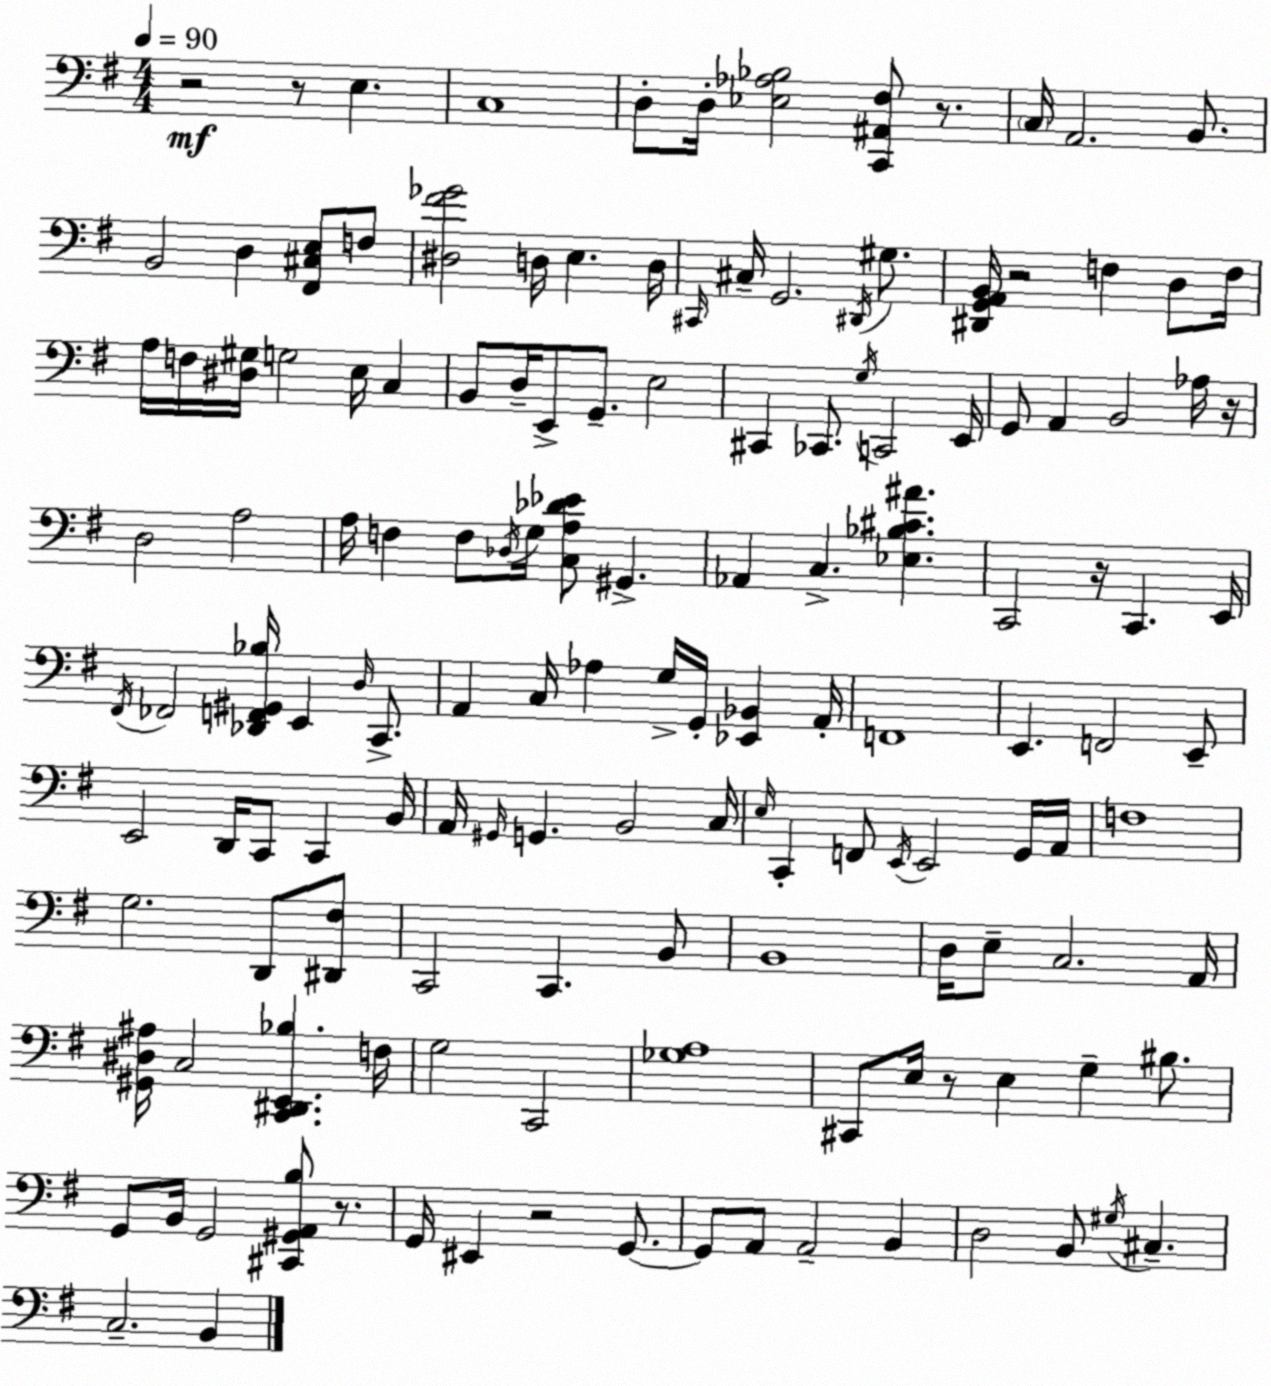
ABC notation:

X:1
T:
M:4/4
L:1/8
Q:1/4=90
K:Em clef=bass
!mf!z4 z E,3 | C,8 | .D, .D,/2 [_E,_A,_B,]4 [C,,^A,,F,] z3/2 | C,/2 A,,6 B,,3/2 |
B,,4 D,2 [F,,^C,E,] =F, | [^D,F_G]4 =D,/2 E,3 =D,/2 | {^C,,/2} !tenuto!^C,/2 G,,6 {/^D,,/2} ^G,3/2 | [^D,,G,,A,,B,,]/2 z4 =F,2 =D, =F,/2 |
A,/2 =F,/2 [^D,^G,]/2 =G,4 E,/2 C,2 | B,, !tenuto!D,/2 !accent!E,, !tenuto!G,,3/2 E,4 | ^C,,2 _C,,3/2 {/G,/2} =C,,4 E,,/2 | G,, A,,2 B,,4 _A,/2 z/2 |
D,4 A,4 | A,/2 =F,2 =F, {/_D,/2} G,/2 [C,A,_D_E] !accent!^G,,3 | _A,,2 !accent!C,3 [_E,_B,^C^A]3 | C,,4 z/2 C,,3 E,,/2 |
{/F,,/2} _F,,4 [_D,,=F,,^G,,_B,]/2 E,,2 {=D,/2} !accent!C,,3/2 | A,,2 C,/2 _A,2 !accent!G,/2 .G,,/2 [_E,,_B,,]2 .=A,,/2 | =F,,8 | E,,3 =F,,4 !tenuto!E,, |
E,,4 D,,/2 C,, C,,2 B,,/2 | A,,/2 {^G,,/2} =G,,3 B,,4 C,/2 | {E,/2} .C,,2 =F,, {/E,,/2} E,,4 G,,/2 A,,/2 | =F,8 |
G,6 D,, [^D,,F,] | C,,4 C,,3 B,, | B,,8 | D,/2 !tenuto!E, C,6 A,,/2 |
[^G,,^D,^A,]/2 C,4 [C,,^D,,E,,_B,]3 =F,/2 | G,4 C,,4 | [_G,A,]8 | ^C,, E,/2 z E,2 !tenuto!G,2 ^B,3/2 |
G,, B,,/2 G,,4 [^C,,^G,,A,,B,] z3/2 | G,,/2 ^E,,2 z4 G,,3/2- | G,, A,, !tenuto!A,,4 B,,2 | D,4 B,, {/^G,/2} !tenuto!^C,3 |
!tenuto!C,6 B,,2 |]